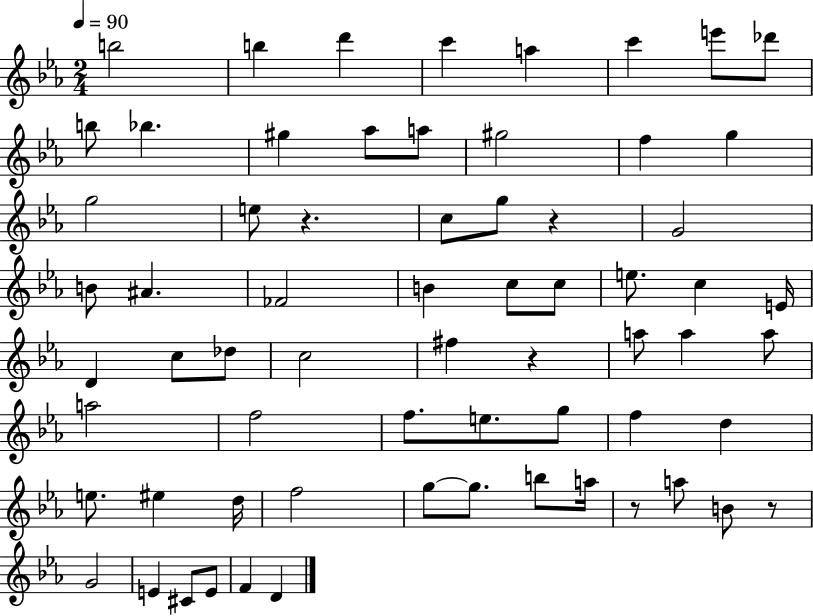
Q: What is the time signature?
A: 2/4